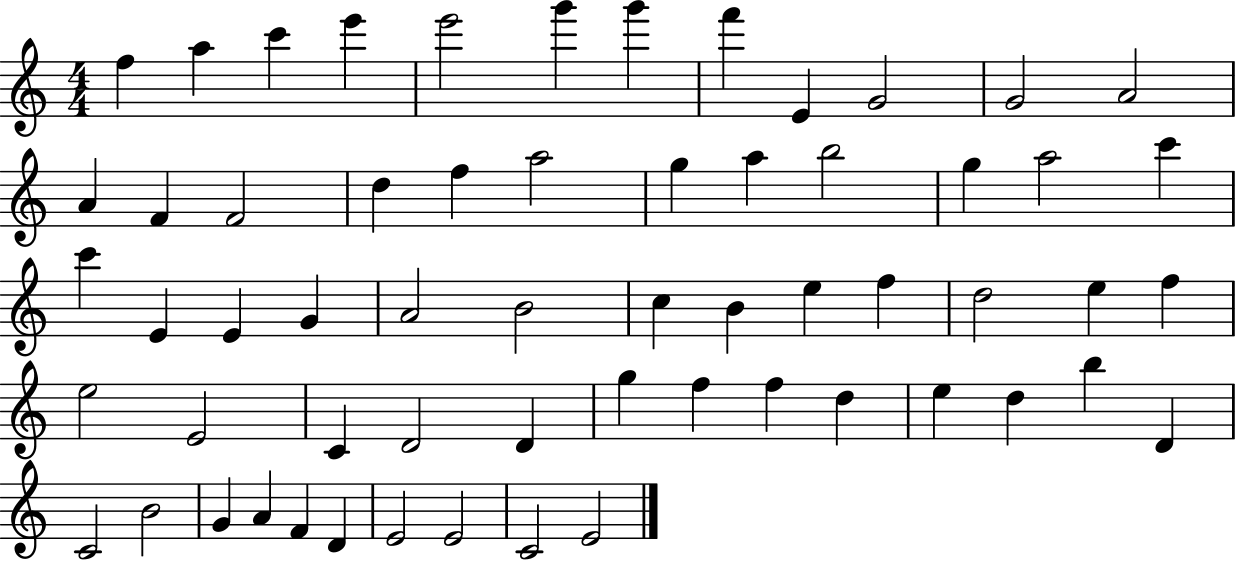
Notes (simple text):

F5/q A5/q C6/q E6/q E6/h G6/q G6/q F6/q E4/q G4/h G4/h A4/h A4/q F4/q F4/h D5/q F5/q A5/h G5/q A5/q B5/h G5/q A5/h C6/q C6/q E4/q E4/q G4/q A4/h B4/h C5/q B4/q E5/q F5/q D5/h E5/q F5/q E5/h E4/h C4/q D4/h D4/q G5/q F5/q F5/q D5/q E5/q D5/q B5/q D4/q C4/h B4/h G4/q A4/q F4/q D4/q E4/h E4/h C4/h E4/h